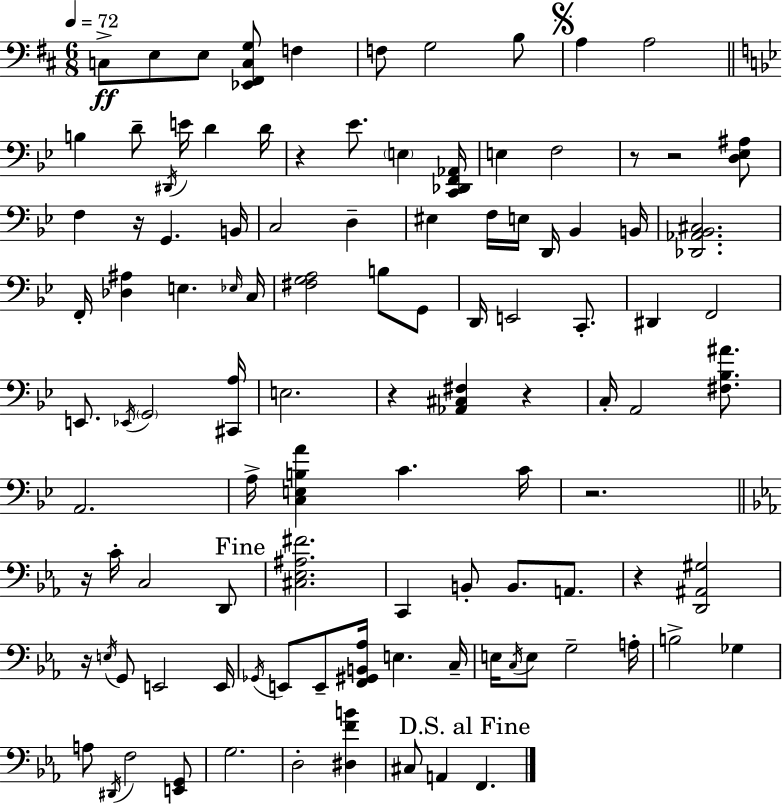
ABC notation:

X:1
T:
M:6/8
L:1/8
Q:1/4=72
K:D clef=bass
!ff!!accent!=C, E, E, [_E,,F,,=C,G,] =F,2 | =F, G,4 B, !segno!| A,2 A,4 ||
K:Bb clef=bass
=B,2 !tenuto!D {/^D,,/2} =E/2 =D2 =D/2 | z2 E3/2 =E,2 [C,,_D,,F,,_A,,]/2 | =E,2 F,4 | z z4 [D,E,^A,] |
F,2 z/2 G,,3 =B,,/2 | C,4 !tenuto!D,2 | ^E,2 F,/2 =E,/2 D,,/2 B,,2 =B,,/2 | [_D,,_A,,B,,^C,]6 |
.F,,/2 [_D,^A,]2 =E,3 {_E,/2} C,/2 | [^F,G,A,]4 =B, G,, | D,,/2 =E,,4 .C,,3/2 | ^D,,2 F,,4 |
=E,,3/2 {/_E,,/2} G,,4 [^C,,A,]/2 | =E,6 | z2 [_A,,^C,^F,]2 z2 | .C,/2 A,,4 [^F,B,^A]3/2 |
A,,6 | !accent!A,/2 [C,=E,=B,A]2 C3 C/2 | z6 ||
K:Eb clef=bass
z/2 .C/2 C,4 D,, "^Fine"| [^C,E,^A,^F]6 | C,,2 .=B,, =B,,3/2 =A,,3/2 | z2 [D,,^A,,^G,]4 |
z/2 {/=E,/2} G,, =E,,4 =E,,/2 | {/_G,,/2} =E,, !tenuto!=E,, [F,,^G,,=B,,A,]/2 =E,3 !tenuto!C,/2 | =E,/2 {/C,/2} =E, !tenuto!G,4 .=A,/2 | !accent!=B,4 _G,2 |
=A, {/^D,,/2} F,4 [=E,,G,,] | G,6 | .D,4 [^D,F=B]2 | ^C, =A,,2 F,,3 "^D.S. al Fine"|]